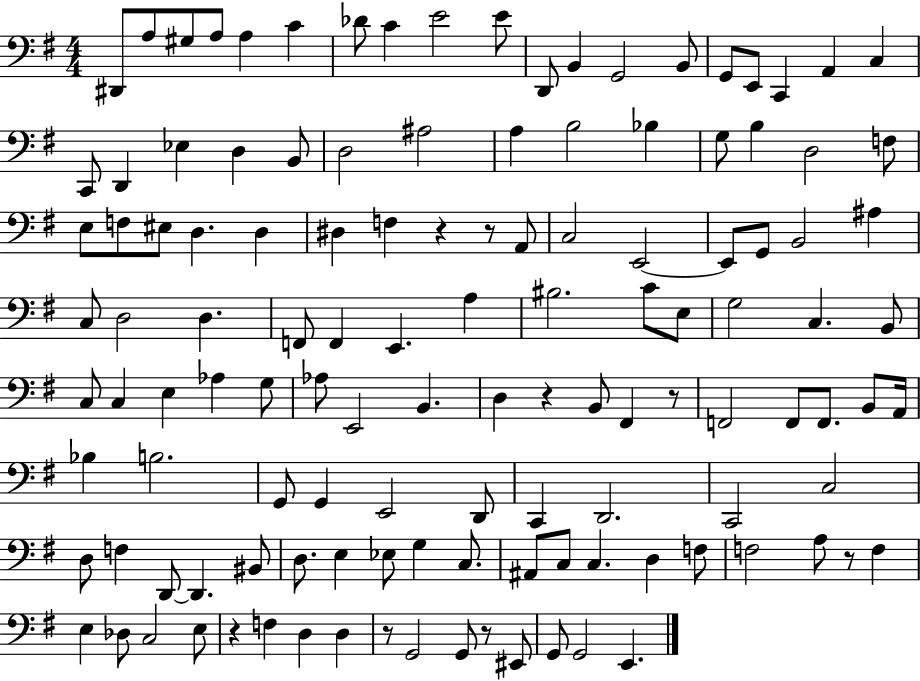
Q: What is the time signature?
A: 4/4